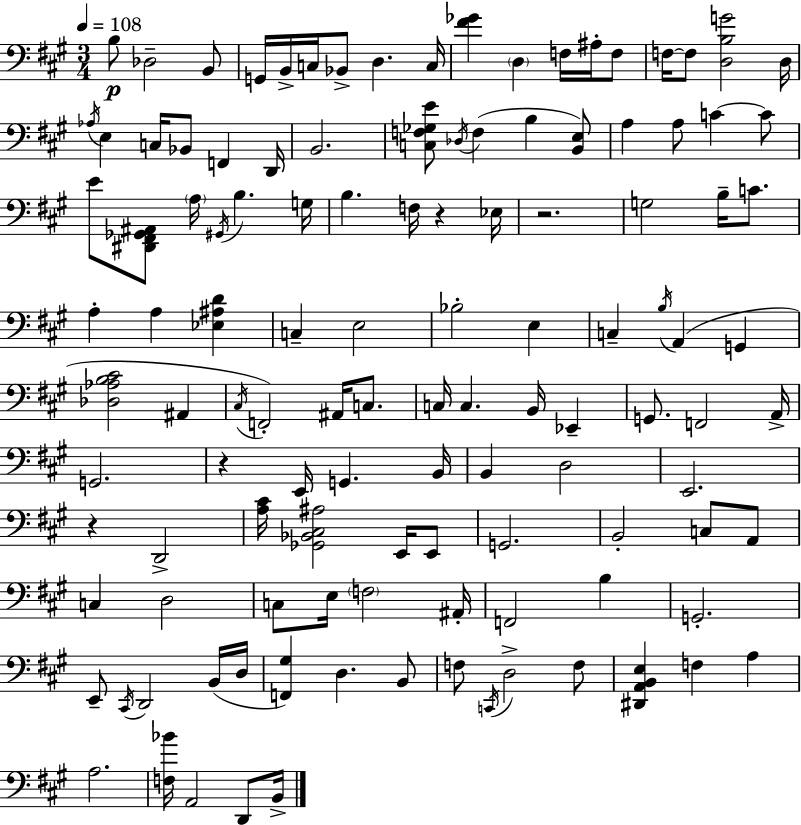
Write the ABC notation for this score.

X:1
T:
M:3/4
L:1/8
Q:1/4=108
K:A clef=bass
!p!B, !tenuto!_D,4 B,, | =G,,/2 !accent!B,,/2 =C,/2 !accent!_B,, D,3 =C,/2 | [F_G]2 D,2 =F,/2 .^A,/2 =F, | =F,/2- =F, [D,B,=G]4 D,/2 |
{/_A,/2} E,2 =C,/2 _B,, =F,,2 D,,/2 | B,,6 | [=C,=F,_G,E] {/_D,/2} (=F,2 B,2 [B,,E,]) | A,2 A, =C2- =C |
E [^D,,F,,_G,,^A,,] =A,/2 {/^G,,/2} B,3 =G,/2 | B,3 =F,/2 z2 _E,/2 | z6 | =G,4 !tenuto!B,/2 =C3/2 |
.A,2 A,2 [_E,^A,D]2 | !tenuto!=C,2 E,4 | ._B,4 E,2 | !tenuto!=C,2 {/B,/2} (A,,2 =G,,2 |
[_D,_A,B,C]4 ^A,,2 | {/C,/2} .=F,,4) ^A,,/2 =C,3/2 | =C,/2 =C,3 B,,/2 !tenuto!_E,,2 | =G,,3/2 =F,,4 !accent!A,,/2 |
=G,,6 | z2 E,,/2 =G,,3 B,,/2 | B,,2 D,4 | E,,6 |
z2 !accent!D,,4 | [A,C]/2 [_G,,_B,,C,^A,]4 E,,/2 E,, | =G,,6 | .B,,4 =C, A,, |
=C,2 D,4 | =C, E,/2 =F,4 .^A,,/2 | =F,,4 B,2 | .=G,,6 |
!tenuto!E,, {/C,,/2} D,,4 (B,,/2 D,/2 | [=F,,G,]2) D,3 B,, | =F, {/=C,,/2} !accent!D,4 =F, | [^D,,A,,B,,E,]2 =F,2 A,2 |
A,6 | [=F,_B]/2 A,,4 D,, !accent!=B,,/2 |]